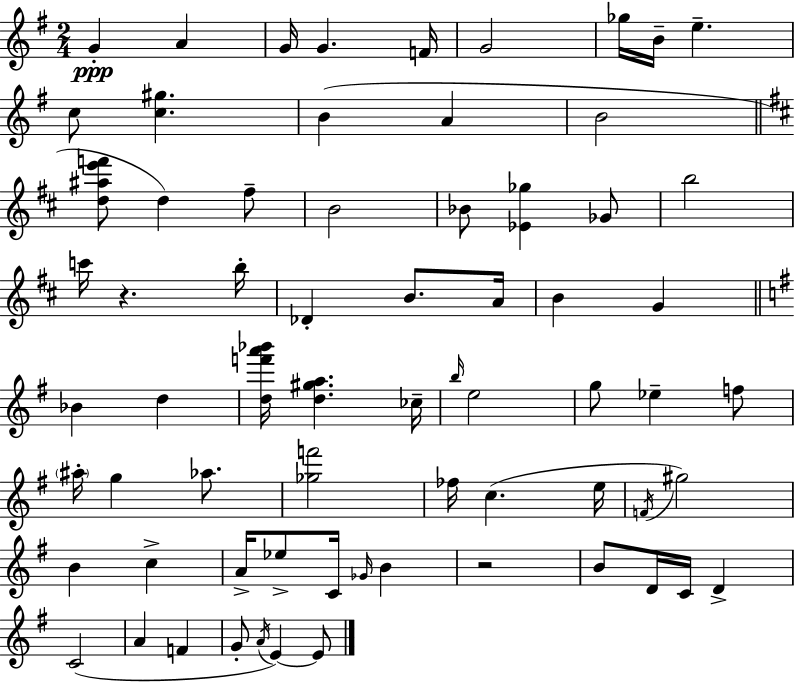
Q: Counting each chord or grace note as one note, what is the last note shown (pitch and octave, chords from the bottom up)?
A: E4